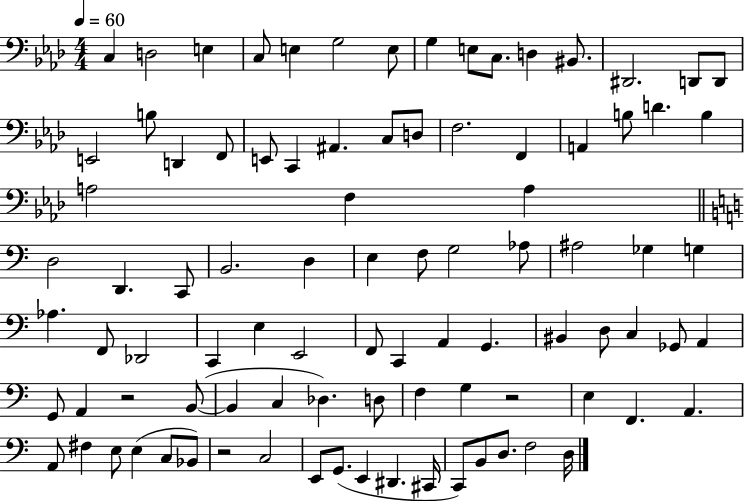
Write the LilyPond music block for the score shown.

{
  \clef bass
  \numericTimeSignature
  \time 4/4
  \key aes \major
  \tempo 4 = 60
  c4 d2 e4 | c8 e4 g2 e8 | g4 e8 c8. d4 bis,8. | dis,2. d,8 d,8 | \break e,2 b8 d,4 f,8 | e,8 c,4 ais,4. c8 d8 | f2. f,4 | a,4 b8 d'4. b4 | \break a2 f4 a4 | \bar "||" \break \key c \major d2 d,4. c,8 | b,2. d4 | e4 f8 g2 aes8 | ais2 ges4 g4 | \break aes4. f,8 des,2 | c,4 e4 e,2 | f,8 c,4 a,4 g,4. | bis,4 d8 c4 ges,8 a,4 | \break g,8 a,4 r2 b,8~( | b,4 c4 des4.) d8 | f4 g4 r2 | e4 f,4. a,4. | \break a,8 fis4 e8 e4( c8 bes,8) | r2 c2 | e,8 g,8.( e,4 dis,4. cis,16 | c,8) b,8 d8. f2 d16 | \break \bar "|."
}